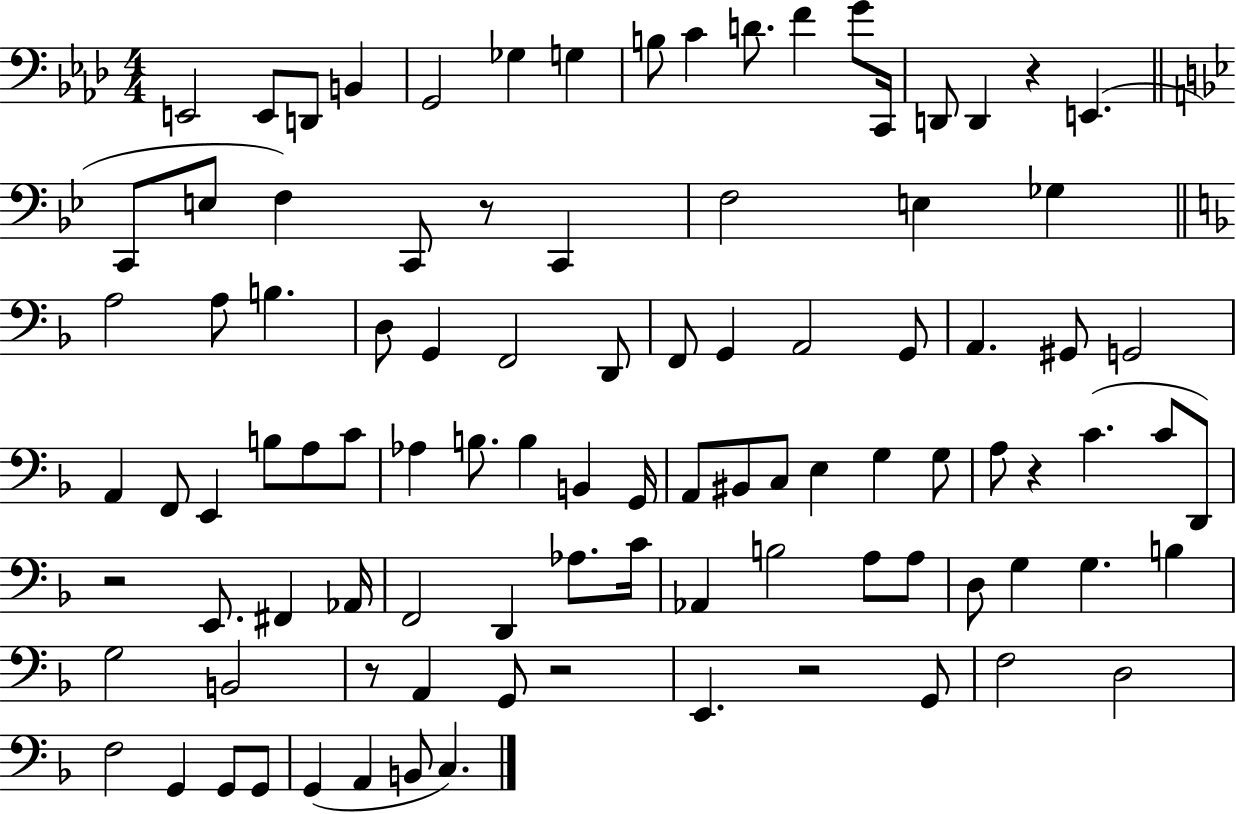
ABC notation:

X:1
T:
M:4/4
L:1/8
K:Ab clef=bass
=E,,4 =E,, =D,, =B,,2 | G,,4 _G,2 =G,2 | =B, C2 =D3/2 F2 G C,,/2 | =D,, =D,,2 z2 (=E,,3 ||
K:Gm clef=bass
C,, =E, F,2) C,, z C,,2 | F,4 =E,2 _G,2 ||
K:F clef=bass
A,4 A, =B,3 | D, G,,2 F,,4 D,, | F,, G,,2 A,,4 G,, | A,,3 ^G,, =G,,4 |
A,,2 F,, E,,2 =B, A, C | _A,2 =B,3/2 =B,2 =B,,2 G,,/2 | A,, ^B,, C, E,2 G,2 G, | A, z2 (C3 C D,,) |
z4 E,,3/2 ^F,,2 _A,,/2 | F,,4 D,,2 _A,3/2 C/2 | _A,,2 =B,4 =A, =A, | D, G,2 G,3 =B,2 |
G,4 =B,,4 | z A,,2 G,, z4 | E,,3 z4 G,, | F,4 D,4 |
F,4 G,,2 G,, G,, | (G,,2 A,,2 =B,, C,3) |]